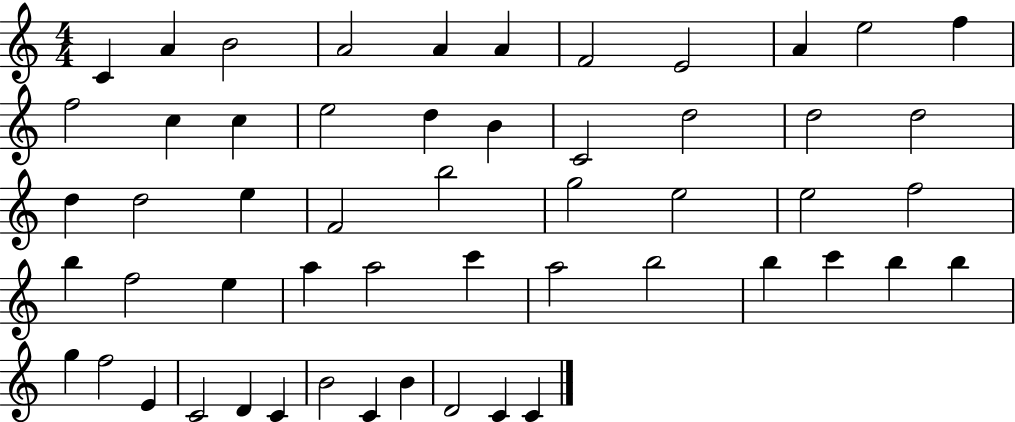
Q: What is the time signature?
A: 4/4